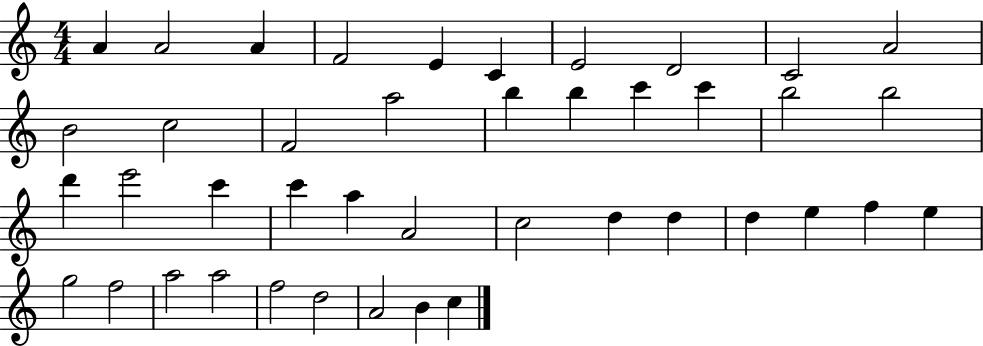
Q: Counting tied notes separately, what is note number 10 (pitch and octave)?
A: A4